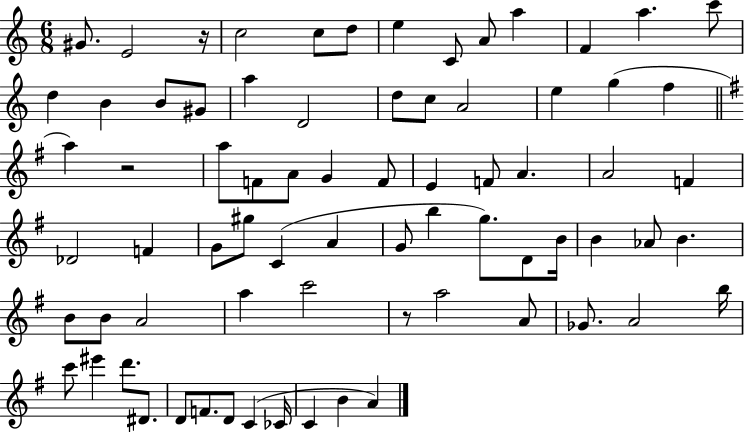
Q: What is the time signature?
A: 6/8